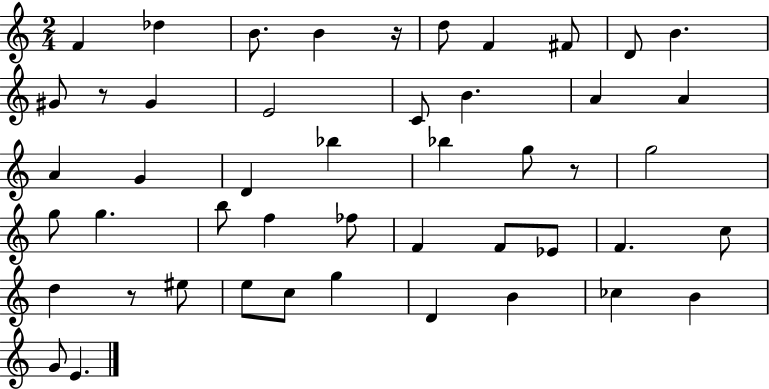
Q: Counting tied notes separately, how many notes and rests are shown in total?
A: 48